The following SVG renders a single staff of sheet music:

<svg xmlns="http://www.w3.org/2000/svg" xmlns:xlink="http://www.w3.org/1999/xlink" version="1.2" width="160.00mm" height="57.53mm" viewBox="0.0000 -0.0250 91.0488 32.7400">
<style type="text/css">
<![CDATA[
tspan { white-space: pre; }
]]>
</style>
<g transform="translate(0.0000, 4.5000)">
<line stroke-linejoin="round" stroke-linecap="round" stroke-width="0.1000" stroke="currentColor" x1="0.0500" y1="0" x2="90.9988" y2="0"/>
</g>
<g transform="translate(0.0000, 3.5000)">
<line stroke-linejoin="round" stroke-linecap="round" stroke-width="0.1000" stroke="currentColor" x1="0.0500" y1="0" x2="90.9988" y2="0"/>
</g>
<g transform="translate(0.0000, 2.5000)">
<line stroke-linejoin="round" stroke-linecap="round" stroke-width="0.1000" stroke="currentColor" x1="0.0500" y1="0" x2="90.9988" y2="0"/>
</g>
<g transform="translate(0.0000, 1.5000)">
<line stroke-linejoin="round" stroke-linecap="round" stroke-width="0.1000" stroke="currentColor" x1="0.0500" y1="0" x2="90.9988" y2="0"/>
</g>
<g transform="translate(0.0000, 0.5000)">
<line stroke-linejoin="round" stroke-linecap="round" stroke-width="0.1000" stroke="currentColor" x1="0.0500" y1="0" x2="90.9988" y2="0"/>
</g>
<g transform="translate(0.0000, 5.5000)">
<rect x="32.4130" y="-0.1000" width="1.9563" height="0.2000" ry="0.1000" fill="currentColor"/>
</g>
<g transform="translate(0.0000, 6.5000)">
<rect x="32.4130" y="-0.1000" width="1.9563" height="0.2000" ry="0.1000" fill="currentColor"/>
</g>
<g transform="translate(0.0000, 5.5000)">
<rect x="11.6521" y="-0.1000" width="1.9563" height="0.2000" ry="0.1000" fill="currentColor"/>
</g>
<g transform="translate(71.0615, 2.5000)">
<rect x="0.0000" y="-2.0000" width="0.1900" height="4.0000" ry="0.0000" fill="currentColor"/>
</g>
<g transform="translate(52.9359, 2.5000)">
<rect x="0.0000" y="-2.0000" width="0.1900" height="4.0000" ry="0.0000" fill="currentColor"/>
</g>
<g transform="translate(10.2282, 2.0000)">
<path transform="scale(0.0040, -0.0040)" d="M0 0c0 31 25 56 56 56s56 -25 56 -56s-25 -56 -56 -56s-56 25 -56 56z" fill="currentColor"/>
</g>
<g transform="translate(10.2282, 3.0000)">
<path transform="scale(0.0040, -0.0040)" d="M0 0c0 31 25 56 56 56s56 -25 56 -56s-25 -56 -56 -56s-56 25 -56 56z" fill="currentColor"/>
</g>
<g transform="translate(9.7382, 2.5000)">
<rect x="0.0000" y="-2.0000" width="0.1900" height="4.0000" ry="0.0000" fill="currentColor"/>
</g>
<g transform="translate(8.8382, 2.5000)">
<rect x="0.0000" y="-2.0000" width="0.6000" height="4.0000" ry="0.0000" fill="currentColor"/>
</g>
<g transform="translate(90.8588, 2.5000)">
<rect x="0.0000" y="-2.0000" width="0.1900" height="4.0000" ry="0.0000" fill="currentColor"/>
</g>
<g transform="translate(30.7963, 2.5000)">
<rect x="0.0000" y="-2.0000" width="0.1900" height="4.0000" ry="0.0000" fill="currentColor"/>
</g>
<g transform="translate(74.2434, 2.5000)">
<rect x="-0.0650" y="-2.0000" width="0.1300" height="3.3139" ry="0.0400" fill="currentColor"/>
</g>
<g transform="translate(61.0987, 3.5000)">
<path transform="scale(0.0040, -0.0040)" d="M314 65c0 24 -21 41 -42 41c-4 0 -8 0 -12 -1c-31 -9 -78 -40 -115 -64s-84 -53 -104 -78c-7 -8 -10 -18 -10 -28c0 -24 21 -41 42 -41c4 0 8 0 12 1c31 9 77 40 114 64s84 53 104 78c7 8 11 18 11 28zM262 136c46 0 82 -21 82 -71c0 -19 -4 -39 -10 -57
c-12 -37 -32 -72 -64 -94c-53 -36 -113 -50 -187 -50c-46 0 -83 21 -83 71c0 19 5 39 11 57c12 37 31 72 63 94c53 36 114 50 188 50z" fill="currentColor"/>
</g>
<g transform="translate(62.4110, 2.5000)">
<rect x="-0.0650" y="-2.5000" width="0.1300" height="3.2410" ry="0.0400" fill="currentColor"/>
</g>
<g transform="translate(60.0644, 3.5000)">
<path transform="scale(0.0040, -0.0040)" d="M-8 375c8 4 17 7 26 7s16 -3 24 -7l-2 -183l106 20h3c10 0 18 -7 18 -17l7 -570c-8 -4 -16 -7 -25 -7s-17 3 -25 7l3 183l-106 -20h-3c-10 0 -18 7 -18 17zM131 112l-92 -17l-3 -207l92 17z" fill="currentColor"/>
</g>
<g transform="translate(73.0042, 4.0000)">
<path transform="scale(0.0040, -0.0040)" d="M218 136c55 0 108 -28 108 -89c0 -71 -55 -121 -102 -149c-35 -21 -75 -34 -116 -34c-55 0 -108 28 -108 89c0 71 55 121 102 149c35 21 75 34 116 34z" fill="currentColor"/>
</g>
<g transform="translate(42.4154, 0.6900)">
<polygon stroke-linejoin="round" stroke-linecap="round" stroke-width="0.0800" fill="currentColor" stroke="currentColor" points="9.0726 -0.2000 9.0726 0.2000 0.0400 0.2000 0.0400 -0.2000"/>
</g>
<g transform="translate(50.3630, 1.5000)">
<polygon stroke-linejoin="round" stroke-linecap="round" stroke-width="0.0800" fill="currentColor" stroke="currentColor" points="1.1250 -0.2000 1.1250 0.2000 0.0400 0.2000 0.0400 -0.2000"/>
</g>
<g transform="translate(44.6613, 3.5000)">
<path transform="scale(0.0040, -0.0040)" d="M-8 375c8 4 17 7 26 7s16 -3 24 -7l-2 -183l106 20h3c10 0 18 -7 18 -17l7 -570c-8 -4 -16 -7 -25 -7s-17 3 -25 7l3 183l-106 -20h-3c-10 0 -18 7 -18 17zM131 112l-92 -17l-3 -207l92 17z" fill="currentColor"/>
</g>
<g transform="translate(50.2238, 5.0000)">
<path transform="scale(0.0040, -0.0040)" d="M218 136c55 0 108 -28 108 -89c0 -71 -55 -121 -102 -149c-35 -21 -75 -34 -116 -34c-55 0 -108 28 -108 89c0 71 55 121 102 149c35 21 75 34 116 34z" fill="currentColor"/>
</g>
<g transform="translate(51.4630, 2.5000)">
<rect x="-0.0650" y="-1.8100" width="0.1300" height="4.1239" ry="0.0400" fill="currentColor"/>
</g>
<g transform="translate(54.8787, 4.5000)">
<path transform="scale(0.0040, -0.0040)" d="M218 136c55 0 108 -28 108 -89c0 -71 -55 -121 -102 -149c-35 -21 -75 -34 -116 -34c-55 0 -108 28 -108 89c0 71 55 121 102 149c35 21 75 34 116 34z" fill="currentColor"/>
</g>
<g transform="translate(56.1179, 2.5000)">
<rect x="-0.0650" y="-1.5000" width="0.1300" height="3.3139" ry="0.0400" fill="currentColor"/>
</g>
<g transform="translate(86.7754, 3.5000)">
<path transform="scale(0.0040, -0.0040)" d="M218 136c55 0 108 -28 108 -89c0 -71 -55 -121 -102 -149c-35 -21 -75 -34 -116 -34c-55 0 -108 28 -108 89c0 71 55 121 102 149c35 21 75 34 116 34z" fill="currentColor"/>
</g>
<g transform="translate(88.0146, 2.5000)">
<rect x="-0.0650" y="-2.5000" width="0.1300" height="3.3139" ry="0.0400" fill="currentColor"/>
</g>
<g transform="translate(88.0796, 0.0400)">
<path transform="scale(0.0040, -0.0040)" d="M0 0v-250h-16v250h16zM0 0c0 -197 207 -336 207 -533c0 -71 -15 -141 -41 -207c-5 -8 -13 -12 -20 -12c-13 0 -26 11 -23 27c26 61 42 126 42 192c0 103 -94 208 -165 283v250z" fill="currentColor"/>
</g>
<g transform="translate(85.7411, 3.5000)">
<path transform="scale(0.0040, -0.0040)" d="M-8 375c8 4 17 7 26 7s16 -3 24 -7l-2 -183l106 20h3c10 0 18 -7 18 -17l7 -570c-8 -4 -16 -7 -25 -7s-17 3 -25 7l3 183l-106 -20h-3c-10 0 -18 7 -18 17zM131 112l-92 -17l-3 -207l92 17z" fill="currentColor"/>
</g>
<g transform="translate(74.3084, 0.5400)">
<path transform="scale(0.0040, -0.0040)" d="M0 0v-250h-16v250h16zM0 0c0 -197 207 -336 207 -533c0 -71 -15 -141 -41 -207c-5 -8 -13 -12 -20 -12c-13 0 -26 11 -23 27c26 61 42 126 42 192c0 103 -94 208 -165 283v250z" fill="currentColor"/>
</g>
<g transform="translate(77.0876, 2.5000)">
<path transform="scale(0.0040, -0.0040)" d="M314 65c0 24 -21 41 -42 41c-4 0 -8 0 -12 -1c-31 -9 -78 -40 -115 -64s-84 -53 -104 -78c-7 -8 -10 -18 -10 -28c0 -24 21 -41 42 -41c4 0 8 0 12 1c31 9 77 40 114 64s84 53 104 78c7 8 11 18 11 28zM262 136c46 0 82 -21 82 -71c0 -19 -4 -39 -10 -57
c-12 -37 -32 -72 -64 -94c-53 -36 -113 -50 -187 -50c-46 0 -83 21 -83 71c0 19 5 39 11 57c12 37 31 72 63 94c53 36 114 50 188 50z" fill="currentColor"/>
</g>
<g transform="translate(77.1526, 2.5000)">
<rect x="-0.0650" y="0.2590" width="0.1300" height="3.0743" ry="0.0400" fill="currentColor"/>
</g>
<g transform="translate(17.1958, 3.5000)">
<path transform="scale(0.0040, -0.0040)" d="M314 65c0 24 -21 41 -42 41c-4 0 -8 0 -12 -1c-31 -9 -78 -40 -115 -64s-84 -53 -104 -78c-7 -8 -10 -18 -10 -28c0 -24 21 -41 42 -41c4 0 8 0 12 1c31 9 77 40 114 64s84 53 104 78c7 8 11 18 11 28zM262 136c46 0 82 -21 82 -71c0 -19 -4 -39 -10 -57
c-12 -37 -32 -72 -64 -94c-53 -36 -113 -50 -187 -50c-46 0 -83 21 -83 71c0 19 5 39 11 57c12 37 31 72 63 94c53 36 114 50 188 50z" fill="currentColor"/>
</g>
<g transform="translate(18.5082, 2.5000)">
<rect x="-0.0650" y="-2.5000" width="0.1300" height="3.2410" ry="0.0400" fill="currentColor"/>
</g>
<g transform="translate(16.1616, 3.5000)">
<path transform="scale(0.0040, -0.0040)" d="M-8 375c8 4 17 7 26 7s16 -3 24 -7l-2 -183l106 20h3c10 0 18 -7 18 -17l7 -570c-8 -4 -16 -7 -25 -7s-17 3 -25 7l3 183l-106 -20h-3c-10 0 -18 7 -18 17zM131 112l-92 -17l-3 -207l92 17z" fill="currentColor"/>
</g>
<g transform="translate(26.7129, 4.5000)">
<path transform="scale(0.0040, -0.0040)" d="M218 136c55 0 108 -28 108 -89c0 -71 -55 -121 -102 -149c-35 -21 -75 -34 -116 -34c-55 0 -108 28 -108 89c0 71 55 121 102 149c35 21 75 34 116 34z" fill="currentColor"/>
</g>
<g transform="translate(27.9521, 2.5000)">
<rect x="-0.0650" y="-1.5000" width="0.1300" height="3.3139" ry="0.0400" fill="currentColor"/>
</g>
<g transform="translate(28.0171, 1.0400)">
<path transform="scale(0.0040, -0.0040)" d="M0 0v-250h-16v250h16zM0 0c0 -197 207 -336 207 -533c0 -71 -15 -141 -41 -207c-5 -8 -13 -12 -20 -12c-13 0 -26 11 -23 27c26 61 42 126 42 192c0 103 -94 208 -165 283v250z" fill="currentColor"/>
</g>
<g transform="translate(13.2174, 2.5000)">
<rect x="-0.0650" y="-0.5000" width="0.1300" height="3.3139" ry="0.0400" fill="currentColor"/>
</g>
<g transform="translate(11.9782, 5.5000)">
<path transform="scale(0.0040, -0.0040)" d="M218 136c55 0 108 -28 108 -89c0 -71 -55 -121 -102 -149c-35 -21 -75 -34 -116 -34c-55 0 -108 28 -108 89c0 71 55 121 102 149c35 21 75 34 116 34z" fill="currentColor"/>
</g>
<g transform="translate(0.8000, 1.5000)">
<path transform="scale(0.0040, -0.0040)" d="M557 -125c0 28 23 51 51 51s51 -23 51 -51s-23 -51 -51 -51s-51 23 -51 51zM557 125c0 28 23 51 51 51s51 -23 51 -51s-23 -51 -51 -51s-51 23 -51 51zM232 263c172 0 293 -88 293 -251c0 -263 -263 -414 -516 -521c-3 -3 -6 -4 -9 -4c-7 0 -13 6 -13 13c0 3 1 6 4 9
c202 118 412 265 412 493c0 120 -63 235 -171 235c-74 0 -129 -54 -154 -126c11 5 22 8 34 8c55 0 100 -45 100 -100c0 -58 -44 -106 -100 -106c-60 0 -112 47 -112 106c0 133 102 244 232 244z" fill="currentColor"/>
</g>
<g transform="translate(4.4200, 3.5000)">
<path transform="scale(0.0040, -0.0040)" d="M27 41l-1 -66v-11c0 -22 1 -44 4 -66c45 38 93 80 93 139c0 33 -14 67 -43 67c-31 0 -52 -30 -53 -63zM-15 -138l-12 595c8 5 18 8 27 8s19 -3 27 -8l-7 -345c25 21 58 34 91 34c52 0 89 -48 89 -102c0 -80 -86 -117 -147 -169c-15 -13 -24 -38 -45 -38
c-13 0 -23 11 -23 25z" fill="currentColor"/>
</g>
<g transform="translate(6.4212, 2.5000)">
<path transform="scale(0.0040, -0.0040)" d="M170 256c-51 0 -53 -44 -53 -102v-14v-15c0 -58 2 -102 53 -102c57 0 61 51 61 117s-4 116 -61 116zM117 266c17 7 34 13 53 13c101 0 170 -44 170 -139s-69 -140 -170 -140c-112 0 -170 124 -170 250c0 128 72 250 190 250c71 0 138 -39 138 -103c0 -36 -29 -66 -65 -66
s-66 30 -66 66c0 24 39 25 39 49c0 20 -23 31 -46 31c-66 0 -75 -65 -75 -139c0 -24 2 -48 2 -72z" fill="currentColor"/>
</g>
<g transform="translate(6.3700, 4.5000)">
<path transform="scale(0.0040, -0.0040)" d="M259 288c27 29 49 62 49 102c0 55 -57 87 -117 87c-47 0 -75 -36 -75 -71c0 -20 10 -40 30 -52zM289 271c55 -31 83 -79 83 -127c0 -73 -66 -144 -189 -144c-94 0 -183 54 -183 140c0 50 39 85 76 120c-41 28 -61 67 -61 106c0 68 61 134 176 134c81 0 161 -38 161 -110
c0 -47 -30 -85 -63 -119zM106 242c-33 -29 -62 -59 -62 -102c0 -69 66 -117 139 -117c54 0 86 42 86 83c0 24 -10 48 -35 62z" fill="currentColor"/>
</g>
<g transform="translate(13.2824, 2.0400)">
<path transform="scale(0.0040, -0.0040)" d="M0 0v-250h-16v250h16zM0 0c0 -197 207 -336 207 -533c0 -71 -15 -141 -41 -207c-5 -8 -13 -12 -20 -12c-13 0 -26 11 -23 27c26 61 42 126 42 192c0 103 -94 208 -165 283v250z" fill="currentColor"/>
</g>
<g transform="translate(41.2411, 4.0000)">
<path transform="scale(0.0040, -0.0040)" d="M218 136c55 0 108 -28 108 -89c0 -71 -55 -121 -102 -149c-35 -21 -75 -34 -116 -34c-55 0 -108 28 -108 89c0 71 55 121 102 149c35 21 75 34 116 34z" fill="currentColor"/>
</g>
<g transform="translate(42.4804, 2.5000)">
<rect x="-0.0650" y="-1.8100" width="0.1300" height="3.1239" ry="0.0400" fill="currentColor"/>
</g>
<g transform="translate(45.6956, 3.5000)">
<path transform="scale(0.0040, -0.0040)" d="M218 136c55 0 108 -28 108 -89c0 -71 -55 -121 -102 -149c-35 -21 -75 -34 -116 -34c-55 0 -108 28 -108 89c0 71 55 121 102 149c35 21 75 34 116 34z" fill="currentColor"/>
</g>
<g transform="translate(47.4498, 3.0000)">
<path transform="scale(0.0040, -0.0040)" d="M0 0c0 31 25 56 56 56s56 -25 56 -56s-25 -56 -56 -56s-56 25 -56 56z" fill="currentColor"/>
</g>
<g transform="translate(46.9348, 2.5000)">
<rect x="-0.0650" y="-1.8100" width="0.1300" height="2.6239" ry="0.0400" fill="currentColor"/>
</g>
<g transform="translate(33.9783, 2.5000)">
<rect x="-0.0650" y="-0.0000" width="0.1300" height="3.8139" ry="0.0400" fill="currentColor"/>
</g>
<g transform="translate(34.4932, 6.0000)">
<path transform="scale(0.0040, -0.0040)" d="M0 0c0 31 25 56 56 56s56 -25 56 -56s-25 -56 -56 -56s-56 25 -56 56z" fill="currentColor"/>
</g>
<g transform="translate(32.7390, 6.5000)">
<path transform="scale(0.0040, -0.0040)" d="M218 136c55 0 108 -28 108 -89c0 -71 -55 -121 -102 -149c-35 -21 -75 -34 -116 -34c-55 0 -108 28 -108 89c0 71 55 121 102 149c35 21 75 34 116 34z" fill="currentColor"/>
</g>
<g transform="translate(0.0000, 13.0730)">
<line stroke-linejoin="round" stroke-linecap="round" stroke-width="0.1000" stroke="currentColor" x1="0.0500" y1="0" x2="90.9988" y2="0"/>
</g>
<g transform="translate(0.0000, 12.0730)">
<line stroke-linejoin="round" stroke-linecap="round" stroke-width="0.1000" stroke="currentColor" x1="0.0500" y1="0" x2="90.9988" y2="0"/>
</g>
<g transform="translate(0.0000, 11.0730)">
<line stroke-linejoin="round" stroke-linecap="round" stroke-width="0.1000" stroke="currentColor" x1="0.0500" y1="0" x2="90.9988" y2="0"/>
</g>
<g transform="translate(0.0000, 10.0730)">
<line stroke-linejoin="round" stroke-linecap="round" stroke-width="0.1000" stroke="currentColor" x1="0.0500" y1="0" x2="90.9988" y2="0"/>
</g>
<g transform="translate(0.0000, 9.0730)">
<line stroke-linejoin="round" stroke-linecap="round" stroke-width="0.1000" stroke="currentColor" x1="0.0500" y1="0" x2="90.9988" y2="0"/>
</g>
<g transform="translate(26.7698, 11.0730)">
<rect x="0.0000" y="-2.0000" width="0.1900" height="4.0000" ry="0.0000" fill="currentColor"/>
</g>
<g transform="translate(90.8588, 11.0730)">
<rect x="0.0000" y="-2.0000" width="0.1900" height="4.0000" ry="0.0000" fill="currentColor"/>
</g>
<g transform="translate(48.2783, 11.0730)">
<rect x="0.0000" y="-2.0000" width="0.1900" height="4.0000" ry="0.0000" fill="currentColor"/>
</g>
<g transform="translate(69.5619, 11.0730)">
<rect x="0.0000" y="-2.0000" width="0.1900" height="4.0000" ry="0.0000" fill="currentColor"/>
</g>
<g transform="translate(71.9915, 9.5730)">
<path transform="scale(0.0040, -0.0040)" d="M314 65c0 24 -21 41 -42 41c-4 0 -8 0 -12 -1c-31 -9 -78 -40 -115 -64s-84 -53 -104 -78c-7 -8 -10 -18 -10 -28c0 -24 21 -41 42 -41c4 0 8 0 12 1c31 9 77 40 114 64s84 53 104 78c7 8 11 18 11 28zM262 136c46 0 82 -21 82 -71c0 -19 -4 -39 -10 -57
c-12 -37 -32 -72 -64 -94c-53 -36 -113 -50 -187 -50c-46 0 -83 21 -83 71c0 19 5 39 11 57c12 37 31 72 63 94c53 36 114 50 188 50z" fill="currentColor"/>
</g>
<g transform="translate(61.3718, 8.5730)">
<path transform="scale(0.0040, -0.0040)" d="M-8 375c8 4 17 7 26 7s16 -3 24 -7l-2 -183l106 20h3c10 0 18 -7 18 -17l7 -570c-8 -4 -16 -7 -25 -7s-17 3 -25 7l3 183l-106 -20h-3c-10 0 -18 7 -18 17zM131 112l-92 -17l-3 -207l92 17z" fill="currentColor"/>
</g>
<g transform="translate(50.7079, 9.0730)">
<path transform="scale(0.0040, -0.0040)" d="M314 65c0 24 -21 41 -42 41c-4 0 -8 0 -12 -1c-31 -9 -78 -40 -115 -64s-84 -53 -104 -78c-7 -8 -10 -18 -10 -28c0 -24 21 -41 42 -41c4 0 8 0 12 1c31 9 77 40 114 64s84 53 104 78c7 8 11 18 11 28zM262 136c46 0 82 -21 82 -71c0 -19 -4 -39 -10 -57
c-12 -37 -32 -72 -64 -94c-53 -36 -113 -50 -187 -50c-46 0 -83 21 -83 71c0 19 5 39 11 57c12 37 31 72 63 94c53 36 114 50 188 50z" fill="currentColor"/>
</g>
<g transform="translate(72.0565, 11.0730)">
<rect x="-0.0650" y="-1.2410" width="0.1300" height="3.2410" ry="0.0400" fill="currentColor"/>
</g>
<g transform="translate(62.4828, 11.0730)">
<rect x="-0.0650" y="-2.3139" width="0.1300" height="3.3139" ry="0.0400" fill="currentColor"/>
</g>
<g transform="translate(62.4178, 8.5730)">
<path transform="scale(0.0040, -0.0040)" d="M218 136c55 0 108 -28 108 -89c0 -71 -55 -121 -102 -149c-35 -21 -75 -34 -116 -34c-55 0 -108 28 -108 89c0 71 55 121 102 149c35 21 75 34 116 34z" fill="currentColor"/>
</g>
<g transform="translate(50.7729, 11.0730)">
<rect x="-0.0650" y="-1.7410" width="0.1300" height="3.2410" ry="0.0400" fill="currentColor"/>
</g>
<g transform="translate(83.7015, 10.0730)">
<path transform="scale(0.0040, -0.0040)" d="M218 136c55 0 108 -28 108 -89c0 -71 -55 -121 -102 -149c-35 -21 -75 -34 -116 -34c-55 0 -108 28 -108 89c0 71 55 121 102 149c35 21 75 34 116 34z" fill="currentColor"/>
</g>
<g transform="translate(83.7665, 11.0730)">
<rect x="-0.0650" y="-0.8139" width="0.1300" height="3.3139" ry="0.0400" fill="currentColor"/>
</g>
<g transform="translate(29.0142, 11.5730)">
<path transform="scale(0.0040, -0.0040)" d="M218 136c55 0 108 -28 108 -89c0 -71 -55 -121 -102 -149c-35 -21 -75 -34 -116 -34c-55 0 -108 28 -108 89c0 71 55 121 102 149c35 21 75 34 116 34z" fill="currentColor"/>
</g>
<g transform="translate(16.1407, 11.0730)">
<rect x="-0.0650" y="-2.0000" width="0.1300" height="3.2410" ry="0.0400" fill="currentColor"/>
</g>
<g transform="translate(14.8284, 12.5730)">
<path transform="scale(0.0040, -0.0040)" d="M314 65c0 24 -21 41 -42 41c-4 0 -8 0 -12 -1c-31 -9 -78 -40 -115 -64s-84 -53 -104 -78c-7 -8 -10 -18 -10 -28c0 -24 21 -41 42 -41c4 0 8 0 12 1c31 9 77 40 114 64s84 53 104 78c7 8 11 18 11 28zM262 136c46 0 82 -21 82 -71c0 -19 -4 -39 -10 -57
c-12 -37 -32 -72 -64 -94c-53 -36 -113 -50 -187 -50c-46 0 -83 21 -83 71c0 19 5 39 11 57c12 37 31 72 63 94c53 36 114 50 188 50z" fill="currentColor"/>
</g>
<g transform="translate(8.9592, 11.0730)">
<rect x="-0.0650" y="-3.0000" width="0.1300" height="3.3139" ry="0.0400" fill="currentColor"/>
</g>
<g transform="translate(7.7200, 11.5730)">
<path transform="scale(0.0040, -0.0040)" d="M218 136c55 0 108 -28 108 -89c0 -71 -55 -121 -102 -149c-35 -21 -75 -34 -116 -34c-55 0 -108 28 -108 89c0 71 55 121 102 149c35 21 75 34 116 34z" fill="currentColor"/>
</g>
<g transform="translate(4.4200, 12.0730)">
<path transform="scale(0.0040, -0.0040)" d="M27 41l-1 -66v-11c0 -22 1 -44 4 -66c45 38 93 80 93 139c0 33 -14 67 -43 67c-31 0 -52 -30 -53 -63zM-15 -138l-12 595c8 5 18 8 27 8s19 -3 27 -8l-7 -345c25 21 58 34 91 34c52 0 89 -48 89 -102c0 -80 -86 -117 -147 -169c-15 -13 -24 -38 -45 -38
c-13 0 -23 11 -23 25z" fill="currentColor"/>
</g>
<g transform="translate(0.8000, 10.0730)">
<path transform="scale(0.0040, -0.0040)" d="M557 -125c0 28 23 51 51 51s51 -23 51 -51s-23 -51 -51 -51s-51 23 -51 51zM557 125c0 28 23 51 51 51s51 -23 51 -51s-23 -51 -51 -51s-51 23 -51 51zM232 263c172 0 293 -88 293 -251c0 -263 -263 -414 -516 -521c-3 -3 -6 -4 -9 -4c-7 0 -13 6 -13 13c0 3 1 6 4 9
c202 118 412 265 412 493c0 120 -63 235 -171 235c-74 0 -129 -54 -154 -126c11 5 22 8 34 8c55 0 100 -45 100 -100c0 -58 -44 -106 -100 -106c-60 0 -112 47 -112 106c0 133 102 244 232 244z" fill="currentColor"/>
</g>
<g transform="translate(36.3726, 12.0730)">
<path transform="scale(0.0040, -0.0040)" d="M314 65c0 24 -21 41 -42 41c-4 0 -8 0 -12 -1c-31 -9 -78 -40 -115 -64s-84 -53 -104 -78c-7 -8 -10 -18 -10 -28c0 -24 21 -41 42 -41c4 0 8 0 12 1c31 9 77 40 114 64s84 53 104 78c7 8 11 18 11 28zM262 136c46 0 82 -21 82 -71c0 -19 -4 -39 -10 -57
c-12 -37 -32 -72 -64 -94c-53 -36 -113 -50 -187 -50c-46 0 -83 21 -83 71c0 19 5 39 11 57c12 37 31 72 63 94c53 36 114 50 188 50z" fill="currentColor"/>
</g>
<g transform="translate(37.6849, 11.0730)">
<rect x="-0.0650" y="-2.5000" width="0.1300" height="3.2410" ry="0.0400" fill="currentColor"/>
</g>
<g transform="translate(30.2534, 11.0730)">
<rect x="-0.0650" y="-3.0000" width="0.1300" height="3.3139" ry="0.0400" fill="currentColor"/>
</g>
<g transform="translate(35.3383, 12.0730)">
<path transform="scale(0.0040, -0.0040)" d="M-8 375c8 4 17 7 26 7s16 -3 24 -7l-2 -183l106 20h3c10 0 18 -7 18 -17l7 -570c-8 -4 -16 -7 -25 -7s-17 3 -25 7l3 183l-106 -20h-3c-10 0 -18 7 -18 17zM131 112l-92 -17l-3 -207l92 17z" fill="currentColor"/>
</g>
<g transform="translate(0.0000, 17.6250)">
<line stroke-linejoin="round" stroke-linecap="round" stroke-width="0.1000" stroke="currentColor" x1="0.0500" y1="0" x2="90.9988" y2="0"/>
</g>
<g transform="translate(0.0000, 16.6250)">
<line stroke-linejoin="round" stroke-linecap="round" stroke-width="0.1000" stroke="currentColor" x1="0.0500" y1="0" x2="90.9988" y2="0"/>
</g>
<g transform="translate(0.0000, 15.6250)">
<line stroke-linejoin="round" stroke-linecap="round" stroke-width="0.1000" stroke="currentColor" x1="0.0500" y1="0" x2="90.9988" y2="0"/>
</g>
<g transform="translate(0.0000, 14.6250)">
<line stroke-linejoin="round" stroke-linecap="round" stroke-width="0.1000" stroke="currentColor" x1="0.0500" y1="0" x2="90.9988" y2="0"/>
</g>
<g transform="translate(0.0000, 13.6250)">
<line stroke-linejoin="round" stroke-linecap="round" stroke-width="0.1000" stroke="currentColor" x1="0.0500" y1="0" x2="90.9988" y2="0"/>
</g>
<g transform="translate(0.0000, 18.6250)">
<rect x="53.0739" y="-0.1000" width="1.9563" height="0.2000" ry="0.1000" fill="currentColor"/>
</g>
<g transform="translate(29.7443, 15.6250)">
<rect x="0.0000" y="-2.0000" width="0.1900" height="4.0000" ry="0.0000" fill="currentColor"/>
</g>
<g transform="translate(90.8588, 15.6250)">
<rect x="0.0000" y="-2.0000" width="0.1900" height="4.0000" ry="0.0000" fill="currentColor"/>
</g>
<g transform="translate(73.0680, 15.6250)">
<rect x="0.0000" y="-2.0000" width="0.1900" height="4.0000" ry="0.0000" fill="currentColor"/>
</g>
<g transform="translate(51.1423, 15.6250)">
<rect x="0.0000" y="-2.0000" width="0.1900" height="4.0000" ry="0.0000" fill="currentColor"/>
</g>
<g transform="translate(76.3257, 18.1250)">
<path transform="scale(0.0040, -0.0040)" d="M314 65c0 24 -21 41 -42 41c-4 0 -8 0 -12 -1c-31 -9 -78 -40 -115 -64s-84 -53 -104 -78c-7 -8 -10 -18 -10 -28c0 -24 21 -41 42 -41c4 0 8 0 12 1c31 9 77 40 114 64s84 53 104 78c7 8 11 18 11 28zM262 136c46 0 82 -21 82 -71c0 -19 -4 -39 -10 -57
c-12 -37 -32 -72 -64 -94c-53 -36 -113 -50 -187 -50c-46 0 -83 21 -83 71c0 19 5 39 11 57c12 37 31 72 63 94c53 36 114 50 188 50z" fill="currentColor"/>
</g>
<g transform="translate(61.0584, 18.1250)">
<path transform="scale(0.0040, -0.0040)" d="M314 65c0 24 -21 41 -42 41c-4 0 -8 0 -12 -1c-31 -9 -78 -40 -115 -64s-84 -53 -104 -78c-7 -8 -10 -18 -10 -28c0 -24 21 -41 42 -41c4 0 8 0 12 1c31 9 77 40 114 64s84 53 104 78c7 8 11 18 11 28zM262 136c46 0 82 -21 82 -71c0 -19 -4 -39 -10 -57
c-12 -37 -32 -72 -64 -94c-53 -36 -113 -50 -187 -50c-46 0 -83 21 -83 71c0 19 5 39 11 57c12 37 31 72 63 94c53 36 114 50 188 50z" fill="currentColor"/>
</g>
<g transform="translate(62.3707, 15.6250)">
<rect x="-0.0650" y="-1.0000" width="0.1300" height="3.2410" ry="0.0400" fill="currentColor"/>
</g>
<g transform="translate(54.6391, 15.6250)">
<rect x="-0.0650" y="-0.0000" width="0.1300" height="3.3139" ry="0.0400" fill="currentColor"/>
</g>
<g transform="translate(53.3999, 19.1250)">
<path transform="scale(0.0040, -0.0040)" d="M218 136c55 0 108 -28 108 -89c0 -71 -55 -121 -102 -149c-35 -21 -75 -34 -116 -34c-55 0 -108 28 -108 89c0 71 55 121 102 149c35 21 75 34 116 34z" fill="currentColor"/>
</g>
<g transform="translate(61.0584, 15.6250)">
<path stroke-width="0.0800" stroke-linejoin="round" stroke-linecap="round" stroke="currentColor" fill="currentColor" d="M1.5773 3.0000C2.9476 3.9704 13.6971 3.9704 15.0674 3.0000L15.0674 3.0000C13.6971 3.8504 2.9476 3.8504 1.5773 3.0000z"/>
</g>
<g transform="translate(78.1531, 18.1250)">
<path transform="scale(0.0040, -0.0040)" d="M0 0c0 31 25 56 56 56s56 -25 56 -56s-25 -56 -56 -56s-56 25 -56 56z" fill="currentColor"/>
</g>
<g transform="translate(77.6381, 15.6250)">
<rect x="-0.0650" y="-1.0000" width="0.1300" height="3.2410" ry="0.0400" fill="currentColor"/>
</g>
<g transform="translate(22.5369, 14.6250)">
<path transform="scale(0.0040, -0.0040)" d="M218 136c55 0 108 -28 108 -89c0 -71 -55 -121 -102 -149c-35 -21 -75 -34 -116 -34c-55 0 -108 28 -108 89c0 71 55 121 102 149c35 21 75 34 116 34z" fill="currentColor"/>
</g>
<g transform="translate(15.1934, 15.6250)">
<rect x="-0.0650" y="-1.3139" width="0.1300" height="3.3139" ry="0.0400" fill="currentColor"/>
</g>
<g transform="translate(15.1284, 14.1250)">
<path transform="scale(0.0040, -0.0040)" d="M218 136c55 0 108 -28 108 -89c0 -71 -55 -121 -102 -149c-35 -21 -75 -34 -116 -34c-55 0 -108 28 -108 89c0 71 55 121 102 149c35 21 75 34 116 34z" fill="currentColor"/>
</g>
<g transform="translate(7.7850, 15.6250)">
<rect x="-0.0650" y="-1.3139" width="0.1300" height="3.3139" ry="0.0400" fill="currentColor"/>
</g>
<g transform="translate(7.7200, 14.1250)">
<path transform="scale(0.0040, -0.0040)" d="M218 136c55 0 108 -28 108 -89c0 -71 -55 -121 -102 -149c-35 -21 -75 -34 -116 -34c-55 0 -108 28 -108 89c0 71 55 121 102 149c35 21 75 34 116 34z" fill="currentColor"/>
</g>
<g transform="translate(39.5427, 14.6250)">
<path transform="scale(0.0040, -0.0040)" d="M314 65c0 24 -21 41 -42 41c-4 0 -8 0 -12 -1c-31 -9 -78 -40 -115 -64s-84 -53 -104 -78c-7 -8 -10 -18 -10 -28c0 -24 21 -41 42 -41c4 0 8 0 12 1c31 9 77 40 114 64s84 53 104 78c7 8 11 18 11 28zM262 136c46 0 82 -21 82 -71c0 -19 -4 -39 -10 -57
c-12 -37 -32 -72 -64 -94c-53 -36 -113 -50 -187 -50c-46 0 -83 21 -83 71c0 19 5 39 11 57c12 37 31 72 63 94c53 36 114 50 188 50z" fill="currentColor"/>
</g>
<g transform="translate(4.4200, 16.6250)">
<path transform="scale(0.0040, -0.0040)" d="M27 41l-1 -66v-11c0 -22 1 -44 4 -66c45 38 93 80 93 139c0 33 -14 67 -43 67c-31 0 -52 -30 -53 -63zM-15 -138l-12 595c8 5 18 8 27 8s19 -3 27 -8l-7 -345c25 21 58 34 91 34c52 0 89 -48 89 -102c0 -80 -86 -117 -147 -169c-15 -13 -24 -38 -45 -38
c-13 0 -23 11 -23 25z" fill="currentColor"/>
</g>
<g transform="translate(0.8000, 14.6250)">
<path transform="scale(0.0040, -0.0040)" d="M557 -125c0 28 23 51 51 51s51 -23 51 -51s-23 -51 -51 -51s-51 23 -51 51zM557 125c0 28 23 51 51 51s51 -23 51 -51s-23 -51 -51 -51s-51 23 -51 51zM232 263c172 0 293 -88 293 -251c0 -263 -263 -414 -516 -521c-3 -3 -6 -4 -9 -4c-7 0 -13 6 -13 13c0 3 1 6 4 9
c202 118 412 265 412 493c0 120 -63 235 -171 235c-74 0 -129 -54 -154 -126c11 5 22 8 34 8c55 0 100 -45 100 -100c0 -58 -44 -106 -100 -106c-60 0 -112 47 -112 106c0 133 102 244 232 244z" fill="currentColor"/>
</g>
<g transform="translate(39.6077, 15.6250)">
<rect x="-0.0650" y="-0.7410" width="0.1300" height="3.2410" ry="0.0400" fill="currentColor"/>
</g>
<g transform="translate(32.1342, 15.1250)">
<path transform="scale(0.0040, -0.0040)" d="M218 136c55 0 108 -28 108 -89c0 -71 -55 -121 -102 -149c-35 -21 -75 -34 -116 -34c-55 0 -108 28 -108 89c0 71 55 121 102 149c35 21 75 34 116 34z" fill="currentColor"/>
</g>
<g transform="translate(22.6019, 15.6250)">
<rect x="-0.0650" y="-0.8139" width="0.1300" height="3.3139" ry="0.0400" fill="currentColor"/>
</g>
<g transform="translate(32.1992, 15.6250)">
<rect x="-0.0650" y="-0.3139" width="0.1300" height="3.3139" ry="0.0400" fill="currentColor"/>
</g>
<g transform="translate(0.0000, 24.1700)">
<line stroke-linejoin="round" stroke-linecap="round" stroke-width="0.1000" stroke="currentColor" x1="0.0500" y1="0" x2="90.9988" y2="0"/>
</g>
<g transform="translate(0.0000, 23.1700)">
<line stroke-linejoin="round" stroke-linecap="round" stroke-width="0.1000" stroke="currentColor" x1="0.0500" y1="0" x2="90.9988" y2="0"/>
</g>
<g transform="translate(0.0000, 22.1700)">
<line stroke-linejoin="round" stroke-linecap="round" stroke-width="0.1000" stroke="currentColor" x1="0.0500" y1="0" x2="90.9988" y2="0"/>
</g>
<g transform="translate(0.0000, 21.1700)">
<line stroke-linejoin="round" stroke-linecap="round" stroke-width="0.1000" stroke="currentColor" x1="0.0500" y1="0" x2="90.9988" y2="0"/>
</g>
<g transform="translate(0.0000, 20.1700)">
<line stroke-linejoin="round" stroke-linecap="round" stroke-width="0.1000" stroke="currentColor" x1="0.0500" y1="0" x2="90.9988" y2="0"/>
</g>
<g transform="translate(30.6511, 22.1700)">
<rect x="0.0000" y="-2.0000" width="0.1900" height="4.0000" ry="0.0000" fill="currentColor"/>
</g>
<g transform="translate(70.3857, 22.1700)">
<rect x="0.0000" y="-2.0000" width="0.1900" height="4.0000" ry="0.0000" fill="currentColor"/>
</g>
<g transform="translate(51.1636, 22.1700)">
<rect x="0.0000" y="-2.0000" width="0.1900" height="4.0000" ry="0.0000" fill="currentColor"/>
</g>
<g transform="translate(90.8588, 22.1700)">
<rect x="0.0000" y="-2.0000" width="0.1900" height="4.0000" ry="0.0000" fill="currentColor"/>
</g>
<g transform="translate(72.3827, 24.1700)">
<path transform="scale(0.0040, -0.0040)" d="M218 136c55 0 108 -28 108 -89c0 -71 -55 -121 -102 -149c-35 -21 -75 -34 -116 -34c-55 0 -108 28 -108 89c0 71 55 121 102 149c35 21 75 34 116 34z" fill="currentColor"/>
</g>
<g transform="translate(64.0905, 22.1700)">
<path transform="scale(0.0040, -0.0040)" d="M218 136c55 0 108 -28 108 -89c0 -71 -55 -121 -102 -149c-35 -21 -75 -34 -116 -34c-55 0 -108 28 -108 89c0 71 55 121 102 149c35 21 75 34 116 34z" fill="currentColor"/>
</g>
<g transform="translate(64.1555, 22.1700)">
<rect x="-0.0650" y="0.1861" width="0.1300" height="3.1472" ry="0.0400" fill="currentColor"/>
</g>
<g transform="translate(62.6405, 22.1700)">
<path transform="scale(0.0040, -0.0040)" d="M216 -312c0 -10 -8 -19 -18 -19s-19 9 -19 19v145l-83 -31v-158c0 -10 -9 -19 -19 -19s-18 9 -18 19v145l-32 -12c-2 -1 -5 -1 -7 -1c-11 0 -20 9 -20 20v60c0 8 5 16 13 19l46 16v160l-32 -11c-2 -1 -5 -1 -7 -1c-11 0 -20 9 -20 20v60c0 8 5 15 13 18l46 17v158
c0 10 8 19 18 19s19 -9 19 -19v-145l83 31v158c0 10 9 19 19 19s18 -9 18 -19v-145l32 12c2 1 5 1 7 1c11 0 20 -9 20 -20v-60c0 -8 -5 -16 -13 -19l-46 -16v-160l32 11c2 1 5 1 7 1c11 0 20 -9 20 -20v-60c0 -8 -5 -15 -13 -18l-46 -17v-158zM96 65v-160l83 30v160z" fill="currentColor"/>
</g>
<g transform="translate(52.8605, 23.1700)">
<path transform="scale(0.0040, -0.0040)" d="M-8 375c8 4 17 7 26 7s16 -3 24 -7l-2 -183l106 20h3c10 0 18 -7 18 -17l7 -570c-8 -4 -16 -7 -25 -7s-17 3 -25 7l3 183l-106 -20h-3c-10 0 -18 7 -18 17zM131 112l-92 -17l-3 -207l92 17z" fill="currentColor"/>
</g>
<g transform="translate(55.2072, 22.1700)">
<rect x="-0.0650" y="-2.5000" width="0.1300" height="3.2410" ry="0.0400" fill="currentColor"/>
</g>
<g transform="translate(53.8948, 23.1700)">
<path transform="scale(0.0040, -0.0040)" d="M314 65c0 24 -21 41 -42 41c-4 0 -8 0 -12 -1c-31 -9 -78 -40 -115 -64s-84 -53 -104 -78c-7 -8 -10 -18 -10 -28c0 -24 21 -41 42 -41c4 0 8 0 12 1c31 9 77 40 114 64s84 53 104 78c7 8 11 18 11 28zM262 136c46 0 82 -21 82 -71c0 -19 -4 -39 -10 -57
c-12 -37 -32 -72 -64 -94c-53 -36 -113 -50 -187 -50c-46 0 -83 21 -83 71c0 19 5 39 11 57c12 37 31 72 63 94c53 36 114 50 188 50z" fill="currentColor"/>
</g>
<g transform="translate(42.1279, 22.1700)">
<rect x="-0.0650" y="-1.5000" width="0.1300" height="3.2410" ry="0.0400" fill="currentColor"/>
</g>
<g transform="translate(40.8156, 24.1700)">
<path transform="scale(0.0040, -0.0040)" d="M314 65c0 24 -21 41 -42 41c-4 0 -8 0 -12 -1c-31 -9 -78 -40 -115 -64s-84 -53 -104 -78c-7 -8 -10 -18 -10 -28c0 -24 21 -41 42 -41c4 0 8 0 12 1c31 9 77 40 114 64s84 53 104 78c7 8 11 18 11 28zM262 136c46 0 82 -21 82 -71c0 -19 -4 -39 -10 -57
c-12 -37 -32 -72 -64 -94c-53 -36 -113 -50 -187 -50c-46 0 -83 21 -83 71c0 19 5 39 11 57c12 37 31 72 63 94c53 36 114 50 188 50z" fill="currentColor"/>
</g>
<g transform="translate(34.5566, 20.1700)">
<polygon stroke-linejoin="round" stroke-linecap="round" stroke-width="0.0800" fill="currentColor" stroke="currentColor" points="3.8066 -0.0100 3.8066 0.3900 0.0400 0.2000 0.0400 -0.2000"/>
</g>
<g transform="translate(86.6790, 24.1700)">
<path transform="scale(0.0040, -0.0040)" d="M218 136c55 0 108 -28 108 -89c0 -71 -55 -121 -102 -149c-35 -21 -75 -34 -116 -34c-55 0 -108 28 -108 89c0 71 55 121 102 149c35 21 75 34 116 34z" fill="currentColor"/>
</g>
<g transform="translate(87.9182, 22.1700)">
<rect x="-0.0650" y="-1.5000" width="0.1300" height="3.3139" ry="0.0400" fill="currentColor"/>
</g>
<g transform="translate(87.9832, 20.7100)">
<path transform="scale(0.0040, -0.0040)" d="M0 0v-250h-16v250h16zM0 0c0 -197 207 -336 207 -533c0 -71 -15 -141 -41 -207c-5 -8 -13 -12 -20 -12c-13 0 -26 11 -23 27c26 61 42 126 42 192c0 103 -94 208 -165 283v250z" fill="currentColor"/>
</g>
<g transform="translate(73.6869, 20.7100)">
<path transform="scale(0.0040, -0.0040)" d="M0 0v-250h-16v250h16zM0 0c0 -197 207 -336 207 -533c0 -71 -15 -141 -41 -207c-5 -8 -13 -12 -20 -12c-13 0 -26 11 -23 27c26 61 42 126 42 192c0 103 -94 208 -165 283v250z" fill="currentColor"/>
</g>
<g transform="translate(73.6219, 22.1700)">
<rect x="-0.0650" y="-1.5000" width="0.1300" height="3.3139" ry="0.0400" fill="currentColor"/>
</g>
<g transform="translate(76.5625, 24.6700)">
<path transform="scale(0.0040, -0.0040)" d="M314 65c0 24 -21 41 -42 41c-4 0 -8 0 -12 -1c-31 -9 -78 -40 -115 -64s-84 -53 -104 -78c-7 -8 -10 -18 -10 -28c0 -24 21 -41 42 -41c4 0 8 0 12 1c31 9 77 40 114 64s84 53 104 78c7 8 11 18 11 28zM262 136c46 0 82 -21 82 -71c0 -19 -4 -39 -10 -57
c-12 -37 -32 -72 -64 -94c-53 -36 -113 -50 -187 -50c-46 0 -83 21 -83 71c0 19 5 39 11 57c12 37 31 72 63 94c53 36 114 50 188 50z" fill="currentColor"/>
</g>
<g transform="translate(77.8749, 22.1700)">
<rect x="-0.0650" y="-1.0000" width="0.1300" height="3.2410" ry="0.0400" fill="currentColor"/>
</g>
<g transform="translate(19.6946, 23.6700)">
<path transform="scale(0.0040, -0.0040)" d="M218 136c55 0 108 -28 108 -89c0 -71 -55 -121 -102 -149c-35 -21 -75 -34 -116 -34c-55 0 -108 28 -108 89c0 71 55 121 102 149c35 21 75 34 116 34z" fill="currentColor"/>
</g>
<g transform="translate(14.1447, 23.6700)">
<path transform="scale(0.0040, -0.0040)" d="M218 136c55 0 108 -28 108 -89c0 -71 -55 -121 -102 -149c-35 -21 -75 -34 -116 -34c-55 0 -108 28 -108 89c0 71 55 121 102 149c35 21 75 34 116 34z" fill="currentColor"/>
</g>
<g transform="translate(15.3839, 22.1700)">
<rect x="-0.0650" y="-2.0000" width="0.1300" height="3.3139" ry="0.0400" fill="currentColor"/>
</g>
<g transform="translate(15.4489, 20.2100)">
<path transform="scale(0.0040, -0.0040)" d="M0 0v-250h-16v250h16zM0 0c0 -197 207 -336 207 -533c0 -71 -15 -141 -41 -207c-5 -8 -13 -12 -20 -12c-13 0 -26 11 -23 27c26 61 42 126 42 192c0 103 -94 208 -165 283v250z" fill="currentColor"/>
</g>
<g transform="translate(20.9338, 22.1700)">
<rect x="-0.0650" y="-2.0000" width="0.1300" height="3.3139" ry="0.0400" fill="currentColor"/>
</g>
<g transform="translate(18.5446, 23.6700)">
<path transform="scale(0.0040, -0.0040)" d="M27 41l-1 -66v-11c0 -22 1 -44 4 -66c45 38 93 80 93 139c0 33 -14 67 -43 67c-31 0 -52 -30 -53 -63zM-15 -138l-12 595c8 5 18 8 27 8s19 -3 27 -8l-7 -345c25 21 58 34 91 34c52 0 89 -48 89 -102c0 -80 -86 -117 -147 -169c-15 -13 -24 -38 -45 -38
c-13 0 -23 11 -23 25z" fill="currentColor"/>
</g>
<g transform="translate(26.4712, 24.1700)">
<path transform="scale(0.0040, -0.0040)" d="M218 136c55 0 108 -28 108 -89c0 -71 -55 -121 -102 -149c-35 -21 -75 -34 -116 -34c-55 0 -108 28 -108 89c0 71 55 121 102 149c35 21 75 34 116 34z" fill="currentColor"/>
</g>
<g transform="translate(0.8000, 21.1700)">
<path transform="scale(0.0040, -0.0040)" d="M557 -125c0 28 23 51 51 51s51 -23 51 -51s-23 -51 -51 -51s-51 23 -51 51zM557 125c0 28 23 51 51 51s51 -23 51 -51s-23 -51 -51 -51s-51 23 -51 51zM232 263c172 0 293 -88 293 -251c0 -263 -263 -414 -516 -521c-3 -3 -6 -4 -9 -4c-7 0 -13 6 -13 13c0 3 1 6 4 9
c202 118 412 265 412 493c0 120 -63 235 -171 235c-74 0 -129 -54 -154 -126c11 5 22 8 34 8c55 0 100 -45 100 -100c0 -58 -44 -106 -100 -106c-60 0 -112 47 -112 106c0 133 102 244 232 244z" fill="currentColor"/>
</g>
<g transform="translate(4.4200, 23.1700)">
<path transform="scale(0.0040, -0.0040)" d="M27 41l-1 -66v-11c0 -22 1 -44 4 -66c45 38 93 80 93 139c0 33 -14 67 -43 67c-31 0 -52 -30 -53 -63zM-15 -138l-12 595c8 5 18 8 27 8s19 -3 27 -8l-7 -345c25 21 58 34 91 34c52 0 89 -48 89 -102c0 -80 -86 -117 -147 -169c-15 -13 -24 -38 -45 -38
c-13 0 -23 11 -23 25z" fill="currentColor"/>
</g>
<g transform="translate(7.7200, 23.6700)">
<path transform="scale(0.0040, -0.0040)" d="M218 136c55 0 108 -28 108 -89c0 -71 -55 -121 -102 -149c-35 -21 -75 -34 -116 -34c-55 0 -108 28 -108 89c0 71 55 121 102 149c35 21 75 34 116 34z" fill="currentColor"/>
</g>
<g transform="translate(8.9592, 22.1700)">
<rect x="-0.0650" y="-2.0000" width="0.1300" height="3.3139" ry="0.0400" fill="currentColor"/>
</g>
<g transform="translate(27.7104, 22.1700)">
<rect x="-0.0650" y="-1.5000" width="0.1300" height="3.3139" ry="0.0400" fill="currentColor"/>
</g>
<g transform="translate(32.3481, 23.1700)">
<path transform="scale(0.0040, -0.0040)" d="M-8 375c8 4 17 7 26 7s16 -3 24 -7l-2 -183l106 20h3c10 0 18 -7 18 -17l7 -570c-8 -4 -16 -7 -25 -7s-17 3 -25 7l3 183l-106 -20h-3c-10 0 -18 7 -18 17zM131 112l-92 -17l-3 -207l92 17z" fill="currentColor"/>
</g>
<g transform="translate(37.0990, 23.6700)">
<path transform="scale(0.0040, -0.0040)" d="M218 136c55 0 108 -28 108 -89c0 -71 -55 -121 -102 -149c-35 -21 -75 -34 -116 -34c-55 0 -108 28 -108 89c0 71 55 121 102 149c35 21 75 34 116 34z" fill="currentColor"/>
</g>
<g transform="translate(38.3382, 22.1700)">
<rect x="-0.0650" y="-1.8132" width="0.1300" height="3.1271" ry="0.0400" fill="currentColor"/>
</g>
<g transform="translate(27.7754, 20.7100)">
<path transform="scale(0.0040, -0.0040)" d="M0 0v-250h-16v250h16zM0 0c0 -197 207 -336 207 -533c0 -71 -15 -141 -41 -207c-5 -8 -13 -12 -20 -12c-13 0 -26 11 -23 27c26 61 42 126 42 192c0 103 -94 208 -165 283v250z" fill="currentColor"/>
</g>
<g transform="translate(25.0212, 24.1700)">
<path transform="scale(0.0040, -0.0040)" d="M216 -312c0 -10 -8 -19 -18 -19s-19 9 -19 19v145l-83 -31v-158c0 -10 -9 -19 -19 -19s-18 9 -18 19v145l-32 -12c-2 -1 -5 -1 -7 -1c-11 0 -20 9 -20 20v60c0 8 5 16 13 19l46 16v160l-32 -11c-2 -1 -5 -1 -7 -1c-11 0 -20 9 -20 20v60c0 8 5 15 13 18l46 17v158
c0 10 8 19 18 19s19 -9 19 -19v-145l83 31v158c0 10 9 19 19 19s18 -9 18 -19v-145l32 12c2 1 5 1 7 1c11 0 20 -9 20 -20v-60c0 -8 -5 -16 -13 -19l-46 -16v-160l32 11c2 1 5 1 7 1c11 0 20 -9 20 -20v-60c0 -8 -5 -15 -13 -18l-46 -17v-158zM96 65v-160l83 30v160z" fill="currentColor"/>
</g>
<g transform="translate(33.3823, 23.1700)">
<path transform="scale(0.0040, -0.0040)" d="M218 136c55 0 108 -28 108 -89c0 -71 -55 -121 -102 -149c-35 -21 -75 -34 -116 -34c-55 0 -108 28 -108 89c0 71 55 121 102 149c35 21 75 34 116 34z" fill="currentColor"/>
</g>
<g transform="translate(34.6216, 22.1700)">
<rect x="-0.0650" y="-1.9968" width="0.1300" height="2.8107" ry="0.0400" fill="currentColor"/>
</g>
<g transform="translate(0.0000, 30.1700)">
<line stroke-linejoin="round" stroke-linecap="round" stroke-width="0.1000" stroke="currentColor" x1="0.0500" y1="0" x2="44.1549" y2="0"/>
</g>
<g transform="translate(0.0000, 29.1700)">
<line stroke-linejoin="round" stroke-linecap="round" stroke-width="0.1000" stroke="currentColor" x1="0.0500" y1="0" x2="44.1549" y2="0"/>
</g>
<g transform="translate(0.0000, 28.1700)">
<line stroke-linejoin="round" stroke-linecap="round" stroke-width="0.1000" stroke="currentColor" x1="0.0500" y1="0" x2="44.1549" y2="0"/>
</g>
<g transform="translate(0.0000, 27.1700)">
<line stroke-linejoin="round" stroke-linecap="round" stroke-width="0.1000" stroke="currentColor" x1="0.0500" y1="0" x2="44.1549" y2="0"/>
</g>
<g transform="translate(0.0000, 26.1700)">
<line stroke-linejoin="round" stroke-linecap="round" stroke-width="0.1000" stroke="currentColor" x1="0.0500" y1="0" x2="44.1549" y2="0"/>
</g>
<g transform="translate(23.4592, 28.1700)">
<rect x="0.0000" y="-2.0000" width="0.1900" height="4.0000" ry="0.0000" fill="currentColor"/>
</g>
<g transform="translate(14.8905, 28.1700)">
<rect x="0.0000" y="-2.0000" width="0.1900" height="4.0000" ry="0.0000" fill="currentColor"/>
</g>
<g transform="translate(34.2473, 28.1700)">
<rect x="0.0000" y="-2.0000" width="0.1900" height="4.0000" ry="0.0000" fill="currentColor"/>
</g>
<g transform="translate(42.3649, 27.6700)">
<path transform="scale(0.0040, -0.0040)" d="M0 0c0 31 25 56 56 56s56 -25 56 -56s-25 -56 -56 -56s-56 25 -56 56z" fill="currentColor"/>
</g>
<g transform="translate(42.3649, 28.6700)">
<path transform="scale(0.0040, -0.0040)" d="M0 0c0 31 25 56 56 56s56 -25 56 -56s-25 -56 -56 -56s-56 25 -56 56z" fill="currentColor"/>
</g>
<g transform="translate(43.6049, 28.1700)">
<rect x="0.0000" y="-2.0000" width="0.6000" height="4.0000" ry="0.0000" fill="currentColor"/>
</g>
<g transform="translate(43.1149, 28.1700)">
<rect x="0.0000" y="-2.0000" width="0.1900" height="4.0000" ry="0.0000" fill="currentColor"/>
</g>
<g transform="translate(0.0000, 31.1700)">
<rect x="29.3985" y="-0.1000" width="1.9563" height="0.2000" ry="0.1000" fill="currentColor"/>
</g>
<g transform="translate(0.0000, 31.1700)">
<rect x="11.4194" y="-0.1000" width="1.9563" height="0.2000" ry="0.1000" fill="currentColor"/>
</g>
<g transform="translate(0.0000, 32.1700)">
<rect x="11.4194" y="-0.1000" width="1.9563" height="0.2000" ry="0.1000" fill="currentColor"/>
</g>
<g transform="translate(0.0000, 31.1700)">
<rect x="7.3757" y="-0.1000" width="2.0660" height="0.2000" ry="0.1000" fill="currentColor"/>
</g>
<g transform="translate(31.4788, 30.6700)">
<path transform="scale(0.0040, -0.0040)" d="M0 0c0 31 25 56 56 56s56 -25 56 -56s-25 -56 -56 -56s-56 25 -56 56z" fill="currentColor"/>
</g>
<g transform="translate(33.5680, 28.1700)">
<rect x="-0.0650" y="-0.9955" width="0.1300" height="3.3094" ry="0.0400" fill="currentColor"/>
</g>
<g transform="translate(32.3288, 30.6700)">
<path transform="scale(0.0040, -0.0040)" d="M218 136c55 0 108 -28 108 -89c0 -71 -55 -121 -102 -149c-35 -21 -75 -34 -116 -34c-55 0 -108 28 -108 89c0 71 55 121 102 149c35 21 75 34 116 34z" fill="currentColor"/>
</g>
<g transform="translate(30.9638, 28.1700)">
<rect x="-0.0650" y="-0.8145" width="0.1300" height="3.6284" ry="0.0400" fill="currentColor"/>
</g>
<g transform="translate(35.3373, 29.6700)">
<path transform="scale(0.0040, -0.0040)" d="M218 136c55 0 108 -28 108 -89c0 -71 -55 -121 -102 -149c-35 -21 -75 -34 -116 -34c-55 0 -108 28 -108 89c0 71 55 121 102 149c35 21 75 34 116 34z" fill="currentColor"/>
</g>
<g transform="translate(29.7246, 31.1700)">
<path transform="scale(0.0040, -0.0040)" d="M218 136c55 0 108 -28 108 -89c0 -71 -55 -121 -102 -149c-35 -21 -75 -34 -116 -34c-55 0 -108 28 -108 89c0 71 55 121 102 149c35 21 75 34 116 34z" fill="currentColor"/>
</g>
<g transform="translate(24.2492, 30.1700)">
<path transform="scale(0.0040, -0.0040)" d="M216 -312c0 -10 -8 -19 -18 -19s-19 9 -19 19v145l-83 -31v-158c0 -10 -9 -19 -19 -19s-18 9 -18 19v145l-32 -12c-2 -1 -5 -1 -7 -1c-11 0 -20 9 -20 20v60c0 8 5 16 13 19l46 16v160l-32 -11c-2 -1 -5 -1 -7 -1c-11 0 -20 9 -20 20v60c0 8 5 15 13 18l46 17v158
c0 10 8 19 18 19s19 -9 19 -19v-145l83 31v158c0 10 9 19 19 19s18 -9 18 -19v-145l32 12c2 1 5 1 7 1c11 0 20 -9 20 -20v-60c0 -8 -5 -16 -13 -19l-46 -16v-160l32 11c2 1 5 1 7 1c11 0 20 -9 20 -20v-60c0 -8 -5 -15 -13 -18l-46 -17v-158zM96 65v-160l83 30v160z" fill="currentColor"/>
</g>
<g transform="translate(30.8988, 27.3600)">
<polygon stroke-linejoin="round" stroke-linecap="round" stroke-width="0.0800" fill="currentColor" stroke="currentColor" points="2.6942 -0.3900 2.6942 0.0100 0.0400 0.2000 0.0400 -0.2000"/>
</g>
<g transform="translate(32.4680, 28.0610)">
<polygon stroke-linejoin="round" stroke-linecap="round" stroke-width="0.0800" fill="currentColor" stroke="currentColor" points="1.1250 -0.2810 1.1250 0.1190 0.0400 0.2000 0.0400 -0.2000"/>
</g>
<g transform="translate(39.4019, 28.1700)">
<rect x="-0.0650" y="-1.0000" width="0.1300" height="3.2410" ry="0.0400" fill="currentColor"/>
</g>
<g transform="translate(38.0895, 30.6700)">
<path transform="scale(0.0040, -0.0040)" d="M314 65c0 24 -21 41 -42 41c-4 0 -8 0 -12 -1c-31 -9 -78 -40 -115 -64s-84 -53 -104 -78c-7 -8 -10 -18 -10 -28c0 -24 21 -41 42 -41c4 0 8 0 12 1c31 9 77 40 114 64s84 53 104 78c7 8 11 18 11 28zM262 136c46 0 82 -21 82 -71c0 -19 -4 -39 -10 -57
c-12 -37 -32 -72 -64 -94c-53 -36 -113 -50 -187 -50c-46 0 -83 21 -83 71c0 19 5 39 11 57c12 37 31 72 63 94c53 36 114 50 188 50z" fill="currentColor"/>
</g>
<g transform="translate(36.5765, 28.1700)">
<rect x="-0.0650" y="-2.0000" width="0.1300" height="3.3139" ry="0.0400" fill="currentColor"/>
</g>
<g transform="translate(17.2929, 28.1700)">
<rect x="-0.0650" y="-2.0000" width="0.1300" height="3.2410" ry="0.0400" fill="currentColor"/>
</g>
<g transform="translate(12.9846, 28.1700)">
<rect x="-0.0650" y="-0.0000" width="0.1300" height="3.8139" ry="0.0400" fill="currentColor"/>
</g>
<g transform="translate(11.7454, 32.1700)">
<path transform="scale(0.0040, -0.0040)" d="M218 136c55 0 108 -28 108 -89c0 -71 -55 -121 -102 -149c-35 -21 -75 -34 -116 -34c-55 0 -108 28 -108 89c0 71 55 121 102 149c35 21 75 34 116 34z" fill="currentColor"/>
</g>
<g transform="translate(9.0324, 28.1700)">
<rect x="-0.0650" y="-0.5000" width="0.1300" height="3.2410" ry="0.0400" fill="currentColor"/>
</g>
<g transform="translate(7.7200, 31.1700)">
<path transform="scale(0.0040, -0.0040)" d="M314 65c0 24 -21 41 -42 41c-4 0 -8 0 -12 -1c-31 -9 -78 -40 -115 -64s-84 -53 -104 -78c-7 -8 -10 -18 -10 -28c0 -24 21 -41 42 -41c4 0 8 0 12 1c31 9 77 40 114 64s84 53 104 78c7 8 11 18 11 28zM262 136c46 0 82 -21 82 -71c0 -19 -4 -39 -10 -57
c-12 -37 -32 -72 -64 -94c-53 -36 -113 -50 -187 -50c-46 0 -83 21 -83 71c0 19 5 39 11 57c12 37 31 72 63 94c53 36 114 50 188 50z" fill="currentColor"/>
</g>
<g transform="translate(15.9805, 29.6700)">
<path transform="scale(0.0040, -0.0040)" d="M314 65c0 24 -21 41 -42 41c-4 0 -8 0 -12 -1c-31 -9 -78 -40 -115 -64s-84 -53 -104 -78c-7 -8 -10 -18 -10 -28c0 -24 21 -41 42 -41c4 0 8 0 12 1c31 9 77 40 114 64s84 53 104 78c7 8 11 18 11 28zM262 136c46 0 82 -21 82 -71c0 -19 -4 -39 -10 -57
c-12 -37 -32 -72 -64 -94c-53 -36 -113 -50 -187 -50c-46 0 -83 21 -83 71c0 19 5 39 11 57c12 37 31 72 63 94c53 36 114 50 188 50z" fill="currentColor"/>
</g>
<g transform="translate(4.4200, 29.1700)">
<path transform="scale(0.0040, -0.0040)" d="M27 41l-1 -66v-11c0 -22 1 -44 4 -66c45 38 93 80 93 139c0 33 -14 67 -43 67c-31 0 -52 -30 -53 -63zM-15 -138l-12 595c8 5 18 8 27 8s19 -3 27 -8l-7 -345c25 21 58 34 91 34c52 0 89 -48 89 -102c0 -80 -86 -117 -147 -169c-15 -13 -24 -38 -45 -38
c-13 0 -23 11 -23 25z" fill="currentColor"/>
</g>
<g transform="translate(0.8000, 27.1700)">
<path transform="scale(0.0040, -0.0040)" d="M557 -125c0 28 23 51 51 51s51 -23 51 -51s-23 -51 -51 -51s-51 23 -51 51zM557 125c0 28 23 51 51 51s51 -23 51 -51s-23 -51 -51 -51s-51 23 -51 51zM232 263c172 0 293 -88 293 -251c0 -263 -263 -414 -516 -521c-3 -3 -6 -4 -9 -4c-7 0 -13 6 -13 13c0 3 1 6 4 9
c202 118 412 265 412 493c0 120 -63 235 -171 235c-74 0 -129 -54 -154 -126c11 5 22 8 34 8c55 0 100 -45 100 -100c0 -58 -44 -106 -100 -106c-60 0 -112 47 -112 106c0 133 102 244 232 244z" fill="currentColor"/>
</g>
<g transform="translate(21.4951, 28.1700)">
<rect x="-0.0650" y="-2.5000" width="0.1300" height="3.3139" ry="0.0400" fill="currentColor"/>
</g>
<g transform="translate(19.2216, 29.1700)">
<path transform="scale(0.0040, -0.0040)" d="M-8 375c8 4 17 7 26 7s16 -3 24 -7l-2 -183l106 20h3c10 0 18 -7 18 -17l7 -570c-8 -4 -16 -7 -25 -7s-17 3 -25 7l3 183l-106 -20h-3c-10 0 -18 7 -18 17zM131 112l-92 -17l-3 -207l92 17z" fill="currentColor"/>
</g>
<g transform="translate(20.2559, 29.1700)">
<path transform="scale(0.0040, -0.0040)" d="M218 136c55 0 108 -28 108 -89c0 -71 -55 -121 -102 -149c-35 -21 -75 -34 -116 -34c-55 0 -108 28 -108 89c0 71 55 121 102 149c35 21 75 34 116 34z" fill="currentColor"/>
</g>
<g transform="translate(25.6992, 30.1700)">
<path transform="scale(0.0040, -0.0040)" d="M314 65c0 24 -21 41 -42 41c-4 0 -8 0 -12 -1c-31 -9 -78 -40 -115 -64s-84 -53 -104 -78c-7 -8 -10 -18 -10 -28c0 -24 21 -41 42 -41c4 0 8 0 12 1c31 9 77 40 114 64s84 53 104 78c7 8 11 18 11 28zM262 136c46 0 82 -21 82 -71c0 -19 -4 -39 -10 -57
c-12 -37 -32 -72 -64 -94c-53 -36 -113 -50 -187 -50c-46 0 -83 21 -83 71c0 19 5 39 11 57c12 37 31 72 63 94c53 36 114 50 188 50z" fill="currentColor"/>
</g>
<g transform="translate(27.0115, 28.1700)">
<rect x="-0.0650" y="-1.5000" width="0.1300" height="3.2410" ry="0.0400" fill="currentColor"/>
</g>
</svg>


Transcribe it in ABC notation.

X:1
T:
M:6/8
L:1/8
K:F clef=bass
|: E,, =B,,4 G,, | C,,3 A,, =B,,3/2 F,,/2 | G,,2 =B,,4 | A,, D,4 =B,, |
C,2 A,,4 | C,2 =B,,4 | A,4 =B,2 | G,4 F,2 |
G,2 G,2 F,2 | E,2 F,4 | D,,2 F,,4- | F,,6 |
A,,2 A,, _A,,2 ^G,, | =B,, A,, G,,4 | =B,,4 ^D,2 | G,, F,,4 G,, |
E,,4 C,,2 | A,,4 =B,,2 | ^G,,4 E,,3/2 F,,/2 | A,,2 F,,4 :|